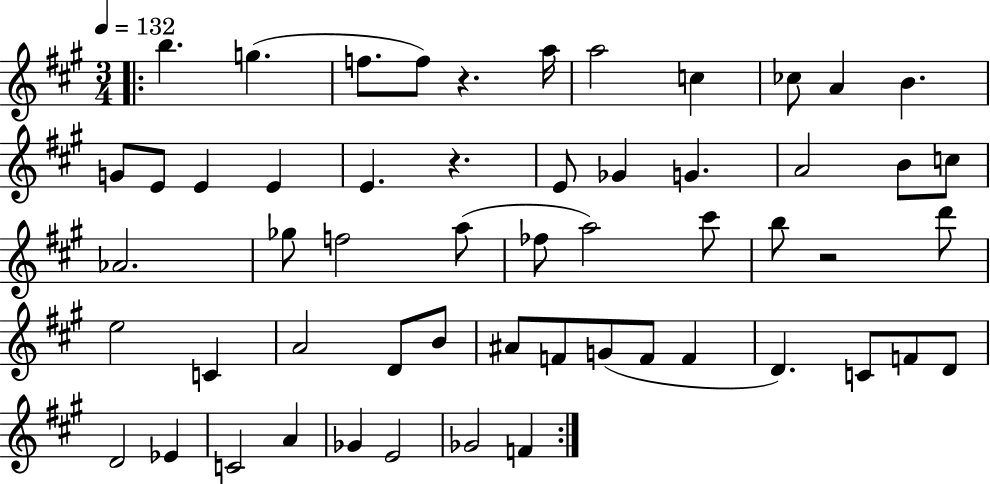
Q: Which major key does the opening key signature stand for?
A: A major